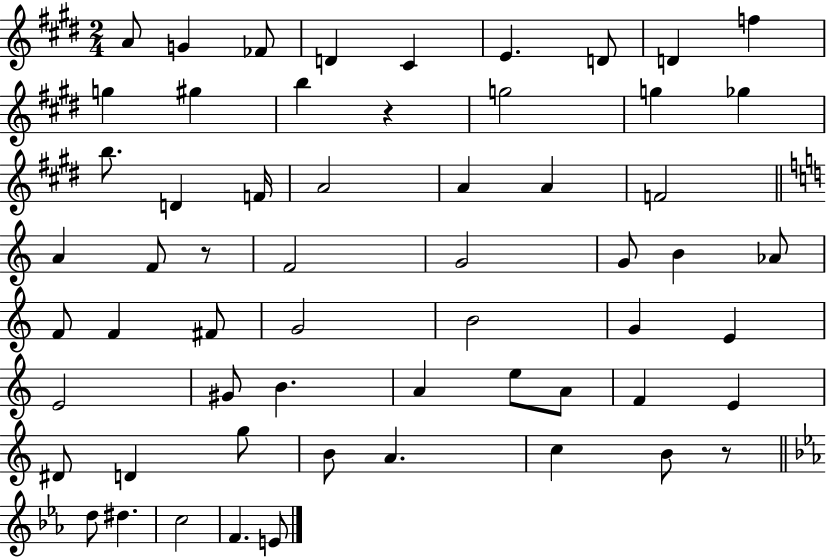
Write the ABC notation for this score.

X:1
T:
M:2/4
L:1/8
K:E
A =G2 _F | =D2 C2 | E3 =D | =D2 =f2 |
=g2 ^g2 | b2 z2 | =g4 | =g2 _g2 |
b3/2 =D2 =F/2 | A4 | A2 A2 | =F4 ||
K:C
A2 F z | F4 | G4 | G B2 _A |
F F2 ^F | G4 | B4 | G2 E2 |
E4 | ^G B3 | A2 e A | F2 E2 |
^D =D2 g | B A3 | c2 B z ||
K:Eb
d ^d3 | c4 | F3 =E |]